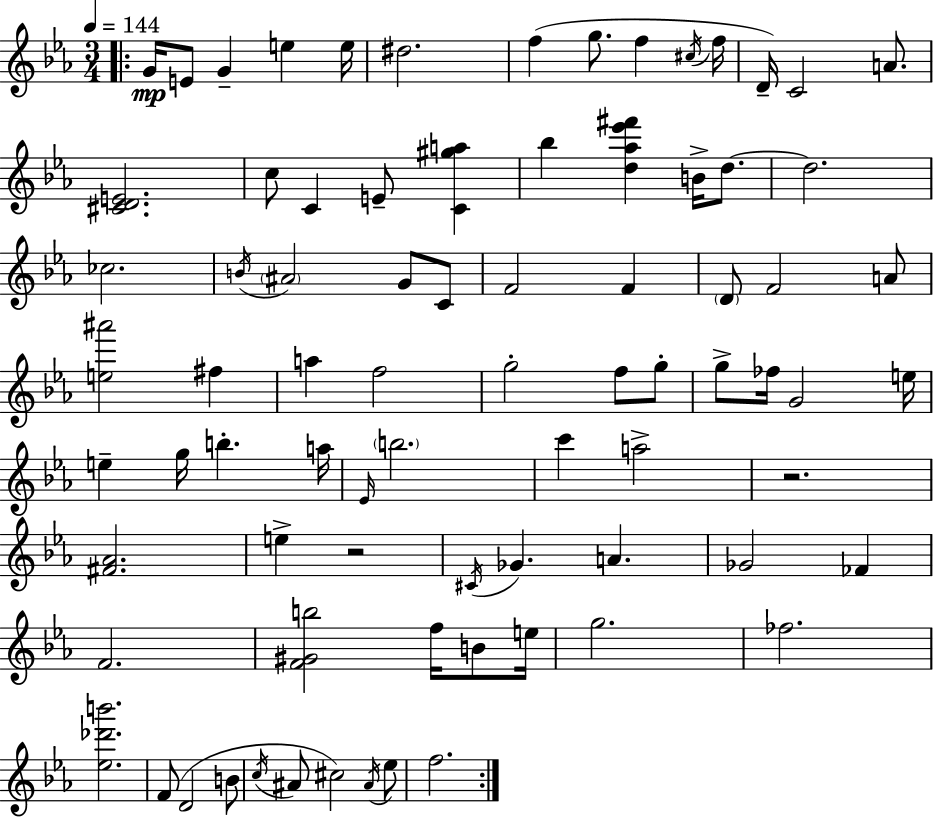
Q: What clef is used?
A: treble